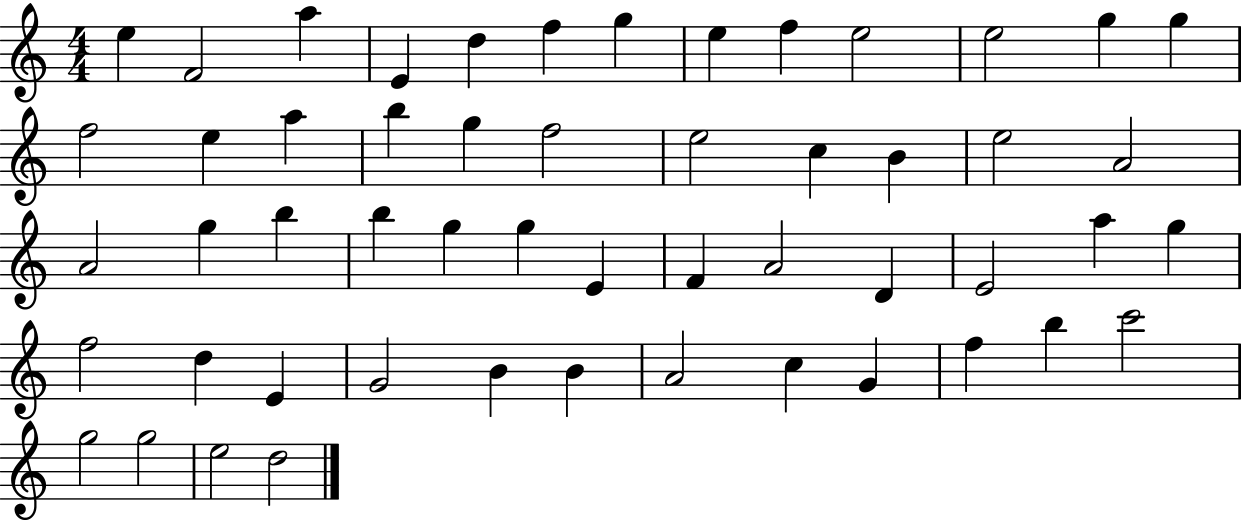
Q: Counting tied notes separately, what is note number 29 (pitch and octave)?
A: G5